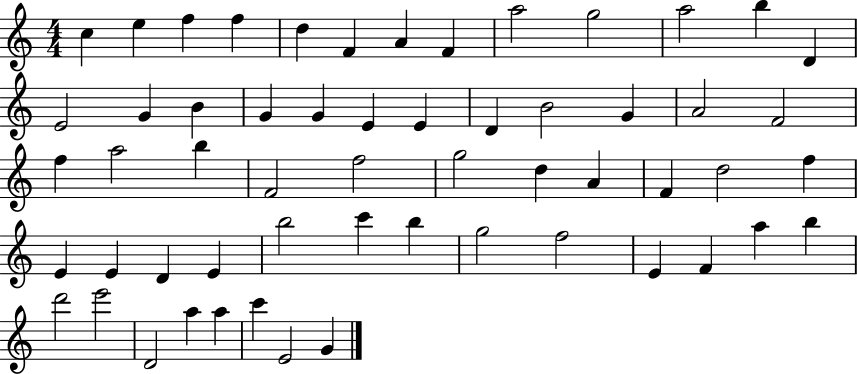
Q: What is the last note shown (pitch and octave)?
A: G4